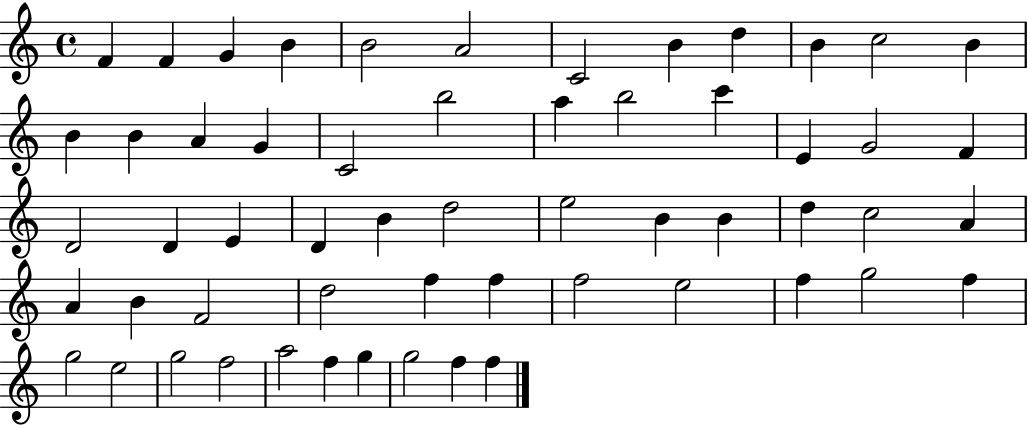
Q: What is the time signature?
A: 4/4